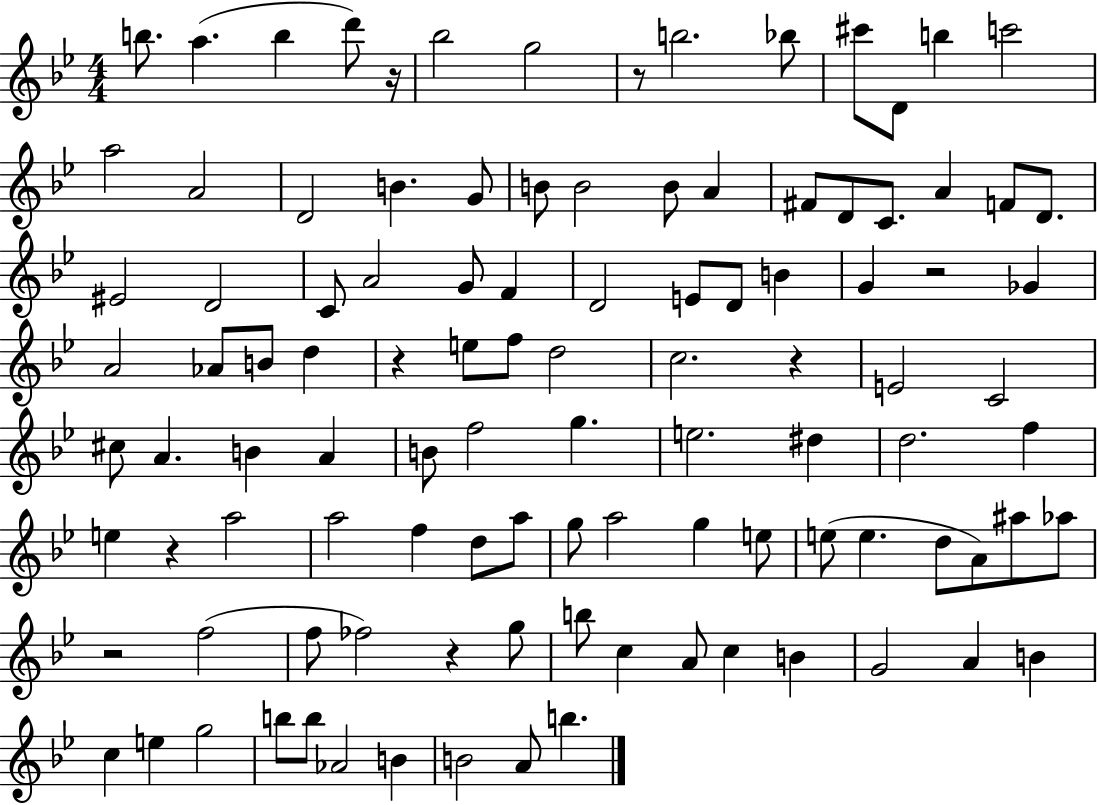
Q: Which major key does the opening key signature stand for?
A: Bb major